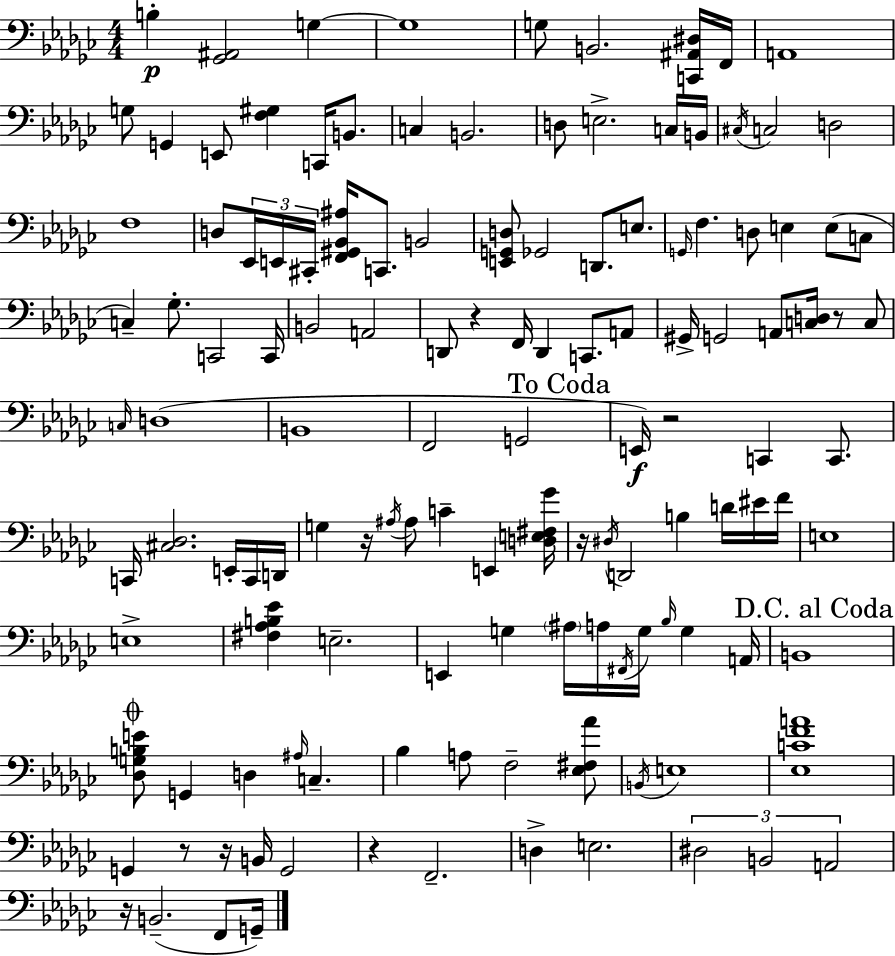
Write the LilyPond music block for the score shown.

{
  \clef bass
  \numericTimeSignature
  \time 4/4
  \key ees \minor
  b4-.\p <ges, ais,>2 g4~ | g1 | g8 b,2. <c, ais, dis>16 f,16 | a,1 | \break g8 g,4 e,8 <f gis>4 c,16 b,8. | c4 b,2. | d8 e2.-> c16 b,16 | \acciaccatura { cis16 } c2 d2 | \break f1 | d8 \tuplet 3/2 { ees,16 e,16 cis,16-. } <f, gis, bes, ais>16 c,8. b,2 | <e, g, d>8 ges,2 d,8. e8. | \grace { g,16 } f4. d8 e4 e8( c8 | \break c4--) ges8.-. c,2 c,16 | b,2 a,2 | d,8 r4 f,16 d,4 c,8. a,8 | gis,16-> g,2 a,8 <c d>16 r8 c8 | \break \grace { c16 }( d1 | b,1 | f,2 g,2 | \once \override Score.RehearsalMark.break-visibility = #begin-of-line-invisible \once \override Score.RehearsalMark.self-alignment-X = #RIGHT \mark "To Coda" e,16\f) r2 c,4 c,8. | \break c,16 <cis des>2. e,16-. c,16 d,16 | g4 r16 \acciaccatura { ais16 } ais8 c'4-- e,4 <d e fis ges'>16 | r16 \acciaccatura { dis16 } d,2 b4 d'16 eis'16 f'16 | e1 | \break e1-> | <fis aes b ees'>4 e2.-- | e,4 g4 \parenthesize ais16 a16 \acciaccatura { fis,16 } g16 \grace { bes16 } g4 a,16 | b,1 | \break \once \override Score.RehearsalMark.break-visibility = #begin-of-line-invisible \once \override Score.RehearsalMark.self-alignment-X = #RIGHT \mark "D.C. al Coda" <>^\markup { \musicglyph "scripts.coda" } <des g b e'>8 g,4 d4 \grace { ais16 } c4.-- | bes4 a8 f2-- <ees fis aes'>8 | \acciaccatura { b,16 } e1 | <ees c' f' a'>1 | \break g,4 r8 r16 b,16 g,2 | r4 f,2.-- | d4-> e2. | \tuplet 3/2 { dis2 b,2 a,2 } | \break r16 b,2.--( f,8 g,16--) | \bar "|."
}